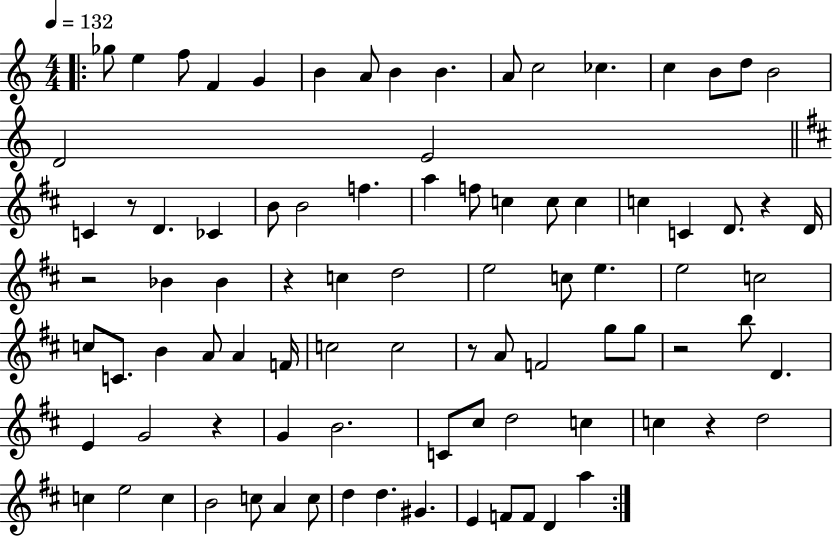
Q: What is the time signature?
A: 4/4